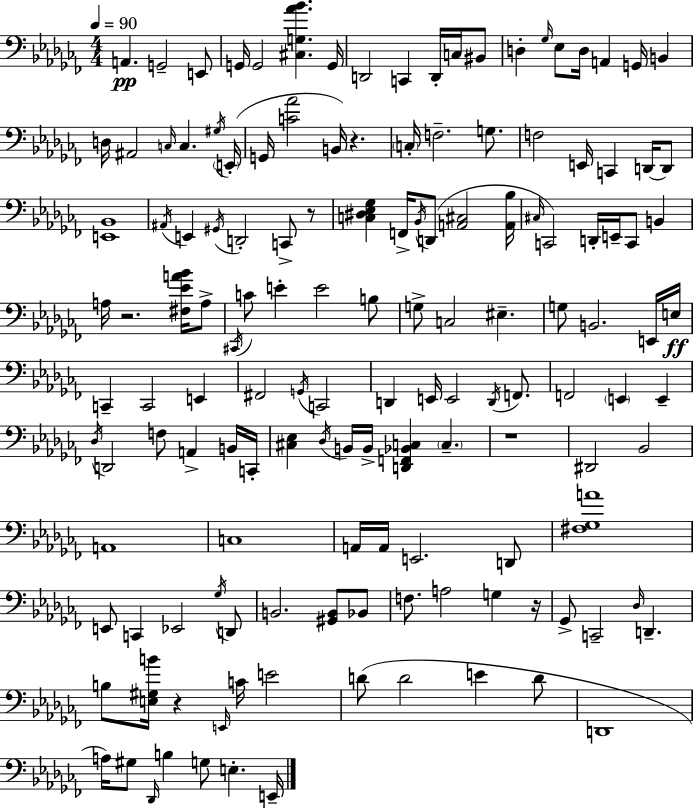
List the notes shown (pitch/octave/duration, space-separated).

A2/q. G2/h E2/e G2/s G2/h [C#3,G3,Ab4,Bb4]/q. G2/s D2/h C2/q D2/s C3/s B#2/e D3/q {Gb3/s} Eb3/e D3/s A2/q G2/s B2/q D3/s A#2/h {C3/s} C3/q. {G#3/s} E2/s G2/s [C4,Ab4]/h B2/s R/q. C3/s F3/h. G3/e. F3/h E2/s C2/q D2/s D2/e [E2,Bb2]/w {A#2/s} E2/q {G#2/s} D2/h C2/e R/e [C3,D#3,Eb3,Gb3]/q F2/s {Bb2/s} D2/e [A2,C#3]/h [A2,Bb3]/s {C#3/s} C2/h D2/s E2/s C2/e B2/q A3/s R/h. [F#3,Eb4,A4,Bb4]/s A3/e {C#2/s} C4/e E4/q E4/h B3/e G3/e C3/h E#3/q. G3/e B2/h. E2/s E3/s C2/q C2/h E2/q F#2/h {G2/s} C2/h D2/q E2/s E2/h {D2/s} F2/e. F2/h E2/q E2/q {Db3/s} D2/h F3/e A2/q B2/s C2/s [C#3,Eb3]/q {Db3/s} B2/s B2/s [D2,F2,Bb2,C3]/q C3/q. R/w D#2/h Bb2/h A2/w C3/w A2/s A2/s E2/h. D2/e [F#3,Gb3,A4]/w E2/e C2/q Eb2/h {Gb3/s} D2/e B2/h. [G#2,B2]/e Bb2/e F3/e. A3/h G3/q R/s Gb2/e C2/h {Db3/s} D2/q. B3/e [E3,G#3,B4]/s R/q {E2/s} C4/s E4/h D4/e D4/h E4/q D4/e D2/w A3/s G#3/e {Db2/s} B3/q G3/e E3/q. E2/s